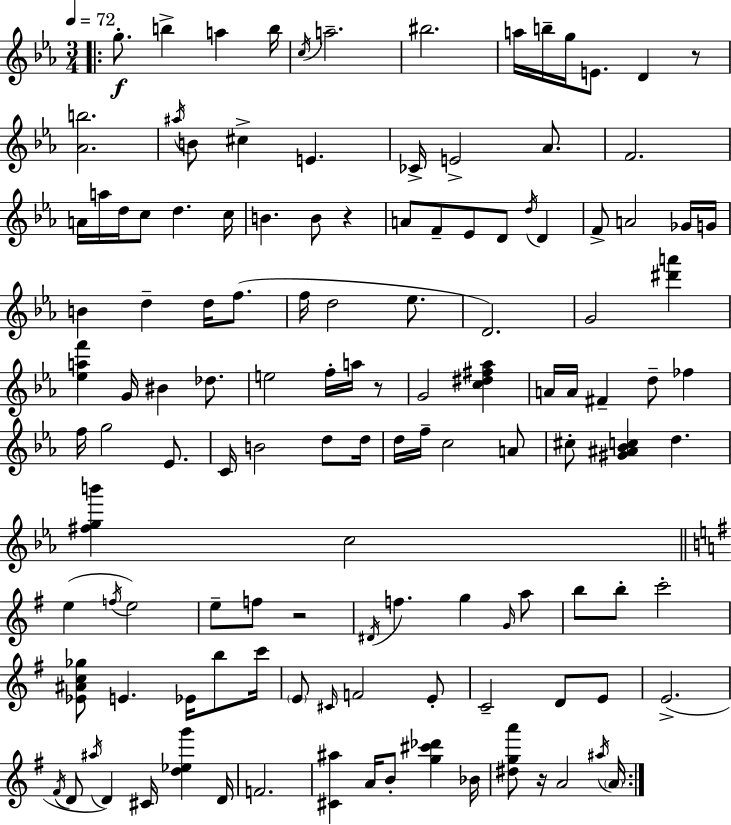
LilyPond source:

{
  \clef treble
  \numericTimeSignature
  \time 3/4
  \key ees \major
  \tempo 4 = 72
  \repeat volta 2 { \bar ".|:" g''8.-.\f b''4-> a''4 b''16 | \acciaccatura { c''16 } a''2.-- | bis''2. | a''16 b''16-- g''16 e'8. d'4 r8 | \break <aes' b''>2. | \acciaccatura { ais''16 } b'8 cis''4-> e'4. | ces'16-> e'2-> aes'8. | f'2. | \break a'16 a''16 d''16 c''8 d''4. c''16 | b'4. b'8 r4 | a'8 f'8-- ees'8 d'8 \acciaccatura { d''16 } d'4 | f'8-> a'2 ges'16 g'16 | \break b'4 d''4-- d''16 f''8.( | f''16 d''2 ees''8. | d'2.) | g'2 <dis''' a'''>4 | \break <ees'' a'' f'''>4 g'16 bis'4 des''8. | e''2 f''16-. a''16 r8 | g'2 <c'' dis'' fis'' aes''>4 | a'16 a'16 fis'4-- d''8-- fes''4 | \break f''16 g''2 ees'8. | c'16 b'2 d''8 d''16 | d''16 f''16-- c''2 a'8 | cis''8-. <gis' ais' bes' c''>4 d''4. | \break <fis'' g'' b'''>4 c''2 | \bar "||" \break \key e \minor e''4( \acciaccatura { f''16 } e''2) | e''8-- f''8 r2 | \acciaccatura { dis'16 } f''4. g''4 \grace { g'16 } a''8 | b''8 b''8-. c'''2-. | \break <ees' ais' c'' ges''>8 e'4. ees'16 b''8 c'''16 | \parenthesize e'8 \grace { cis'16 } f'2 e'8-. | c'2-- d'8 e'8 | e'2.->( | \break \acciaccatura { fis'16 } d'8 \acciaccatura { ais''16 }) d'4 cis'16 <d'' ees'' g'''>4 d'16 | f'2. | <cis' ais''>4 a'16 b'8-. <g'' cis''' des'''>4 bes'16 | <dis'' g'' a'''>8 r16 a'2 \acciaccatura { ais''16 } \parenthesize a'16 | \break }
}